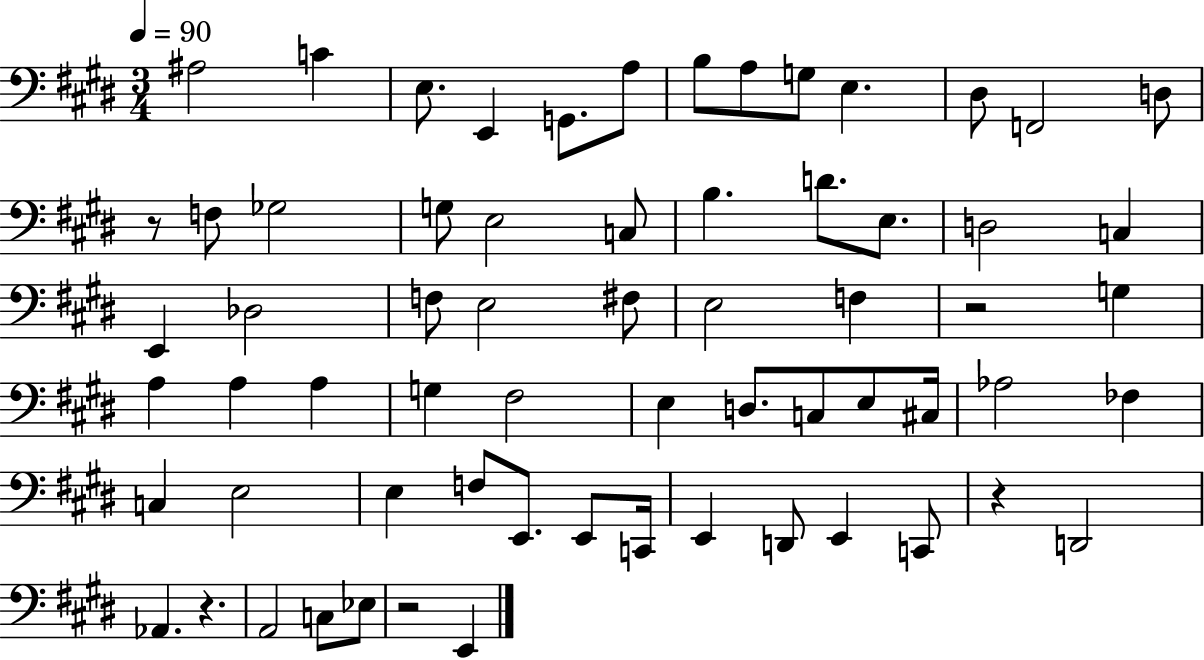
A#3/h C4/q E3/e. E2/q G2/e. A3/e B3/e A3/e G3/e E3/q. D#3/e F2/h D3/e R/e F3/e Gb3/h G3/e E3/h C3/e B3/q. D4/e. E3/e. D3/h C3/q E2/q Db3/h F3/e E3/h F#3/e E3/h F3/q R/h G3/q A3/q A3/q A3/q G3/q F#3/h E3/q D3/e. C3/e E3/e C#3/s Ab3/h Fb3/q C3/q E3/h E3/q F3/e E2/e. E2/e C2/s E2/q D2/e E2/q C2/e R/q D2/h Ab2/q. R/q. A2/h C3/e Eb3/e R/h E2/q